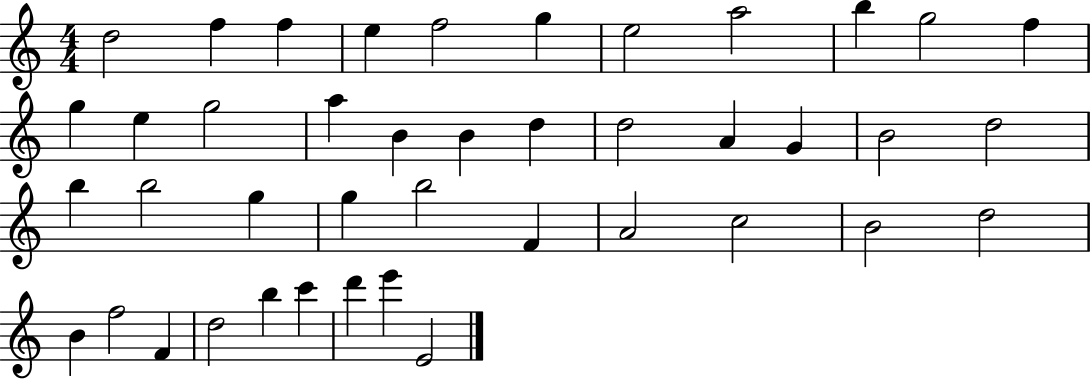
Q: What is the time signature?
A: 4/4